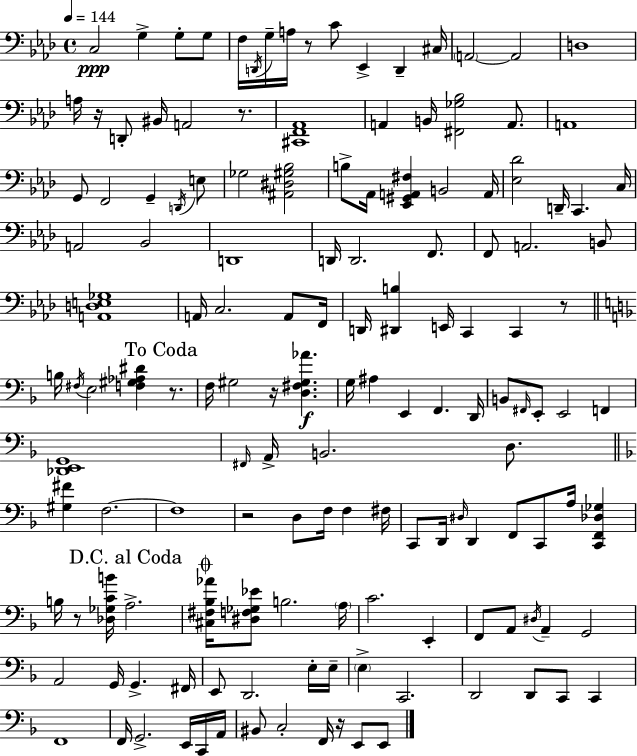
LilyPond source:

{
  \clef bass
  \time 4/4
  \defaultTimeSignature
  \key f \minor
  \tempo 4 = 144
  c2\ppp g4-> g8-. g8 | f16 \acciaccatura { d,16 } g16-- a16 r8 c'8 ees,4-> d,4-- cis16 | \parenthesize a,2~ a,2 | d1 | \break a16 r16 d,8-. bis,16 a,2 r8. | <cis, f, aes,>1 | a,4 b,16 <fis, ges bes>2 a,8. | a,1 | \break g,8 f,2 g,4-- \acciaccatura { d,16 } e8 | ges2 <ais, dis gis bes>2 | b8-> aes,16 <ees, gis, a, fis>4 b,2 a,16 | <ees des'>2 d,16-- c,4. c16 | \break a,2 bes,2 | d,1 | d,16 d,2. f,8. | f,8 a,2. b,8 | \break <a, d e ges>1 | a,16 c2. a,8 f,16 | d,16 <dis, b>4 e,16 c,4 c,4 r8 | \bar "||" \break \key d \minor b16 \acciaccatura { fis16 } e2 <f gis aes dis'>4 r8. | \once \override Score.RehearsalMark.break-visibility = #begin-of-line-invisible \once \override Score.RehearsalMark.self-alignment-X = #RIGHT \mark "To Coda" f16 gis2 r16 <d fis gis aes'>4.\f | g16 ais4 e,4 f,4. d,16 | b,8 \grace { fis,16 } e,8-. e,2 f,4 | \break <des, e, g,>1 | \grace { fis,16 } a,16-> b,2. d8. | \bar "||" \break \key d \minor <gis fis'>4 f2.~ | f1 | r2 d8 f16 f4 fis16 | c,8 d,16 \grace { dis16 } d,4 f,8 c,8 a16 <c, f, des ges>4 | \break b16 r8 <des ges c' b'>16 a2.-> | \once \override Score.RehearsalMark.break-visibility = #begin-of-line-invisible \once \override Score.RehearsalMark.self-alignment-X = #RIGHT \mark "D.C. al Coda" <>^\markup { \musicglyph "scripts.coda" } <cis fis bes aes'>16 <dis f ges ees'>8 b2. \parenthesize a16 | c'2. e,4-. | f,8 a,8 \acciaccatura { dis16 } a,4-- g,2 | \break a,2 g,16 g,4.-> fis,16 | e,8 d,2. e16-. e16-- | \parenthesize e4-> c,2. | d,2 d,8 c,8 c,4 | \break f,1 | f,16 g,2.-> e,16 c,16 a,16 | bis,8 c2-. f,16 r16 e,8 e,8 | \bar "|."
}